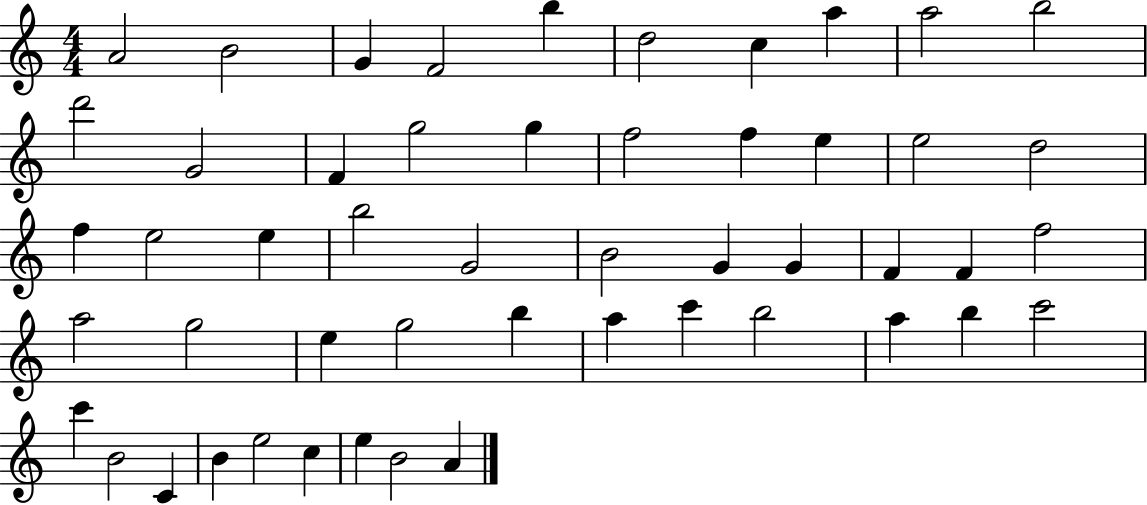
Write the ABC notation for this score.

X:1
T:
M:4/4
L:1/8
K:C
A4 B4 | G2 F4 b2 | d4 c2 a2 | a4 b4 |
d'4 G4 | F2 g4 g2 | f4 f2 e2 | e4 d4 |
f2 e4 e2 | b4 G4 | B4 G2 G2 | F2 F2 f4 |
a4 g4 | e2 g4 b2 | a2 c'2 b4 | a2 b2 c'4 |
c'2 B4 C2 | B2 e4 c2 | e2 B4 A2 |]